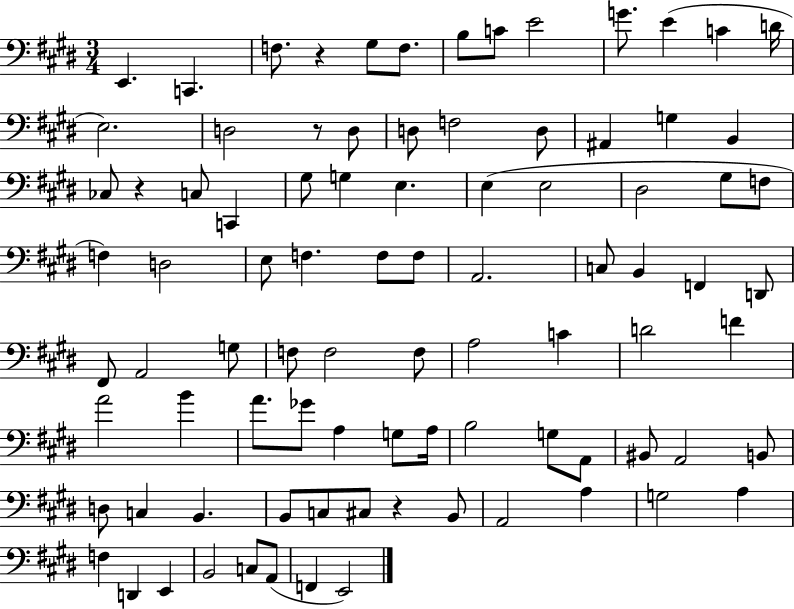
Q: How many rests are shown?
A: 4